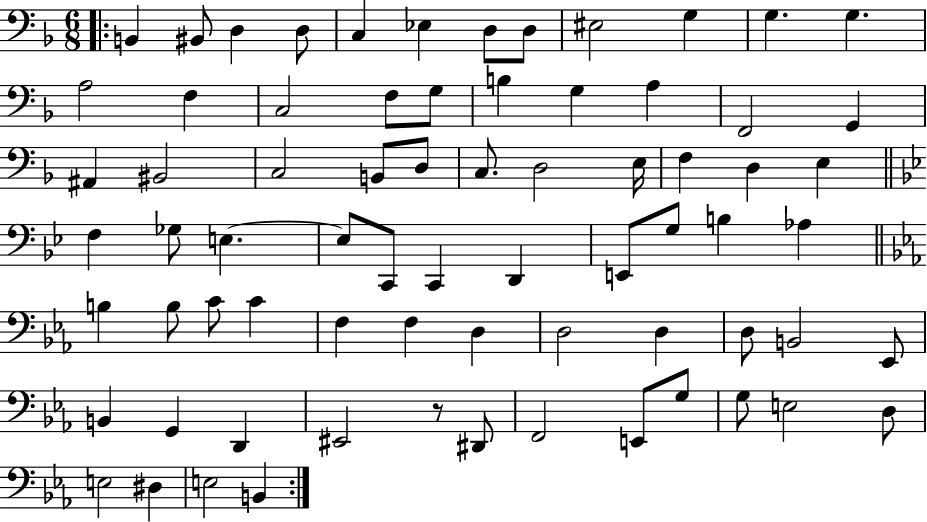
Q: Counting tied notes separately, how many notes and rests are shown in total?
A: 72